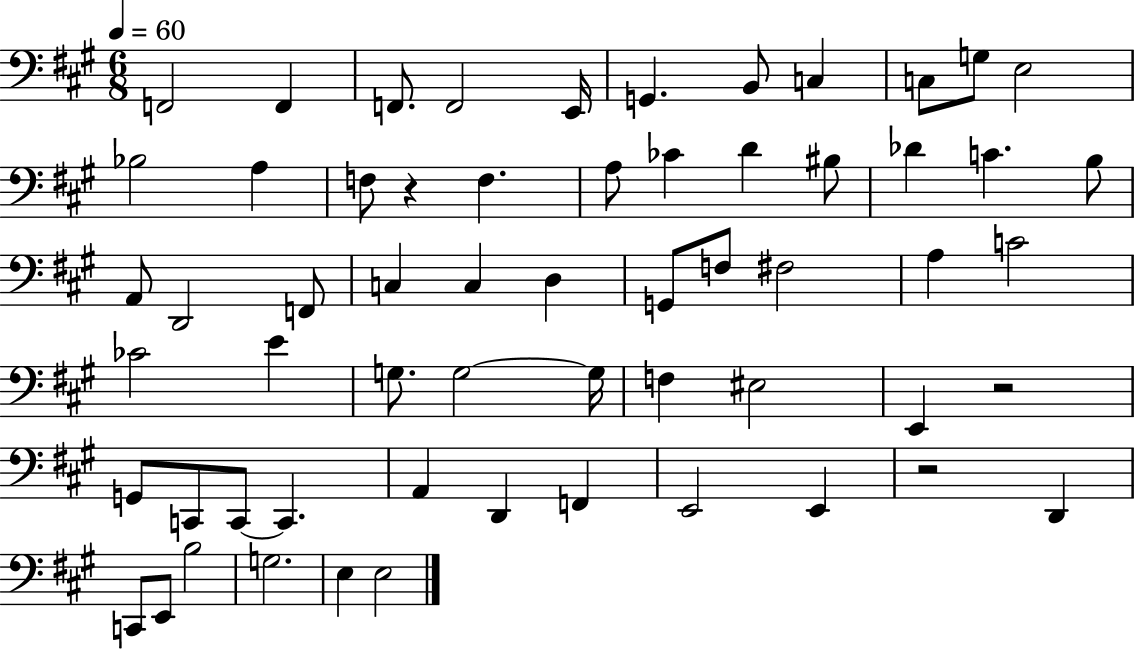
{
  \clef bass
  \numericTimeSignature
  \time 6/8
  \key a \major
  \tempo 4 = 60
  f,2 f,4 | f,8. f,2 e,16 | g,4. b,8 c4 | c8 g8 e2 | \break bes2 a4 | f8 r4 f4. | a8 ces'4 d'4 bis8 | des'4 c'4. b8 | \break a,8 d,2 f,8 | c4 c4 d4 | g,8 f8 fis2 | a4 c'2 | \break ces'2 e'4 | g8. g2~ g16 | f4 eis2 | e,4 r2 | \break g,8 c,8 c,8~ c,4. | a,4 d,4 f,4 | e,2 e,4 | r2 d,4 | \break c,8 e,8 b2 | g2. | e4 e2 | \bar "|."
}